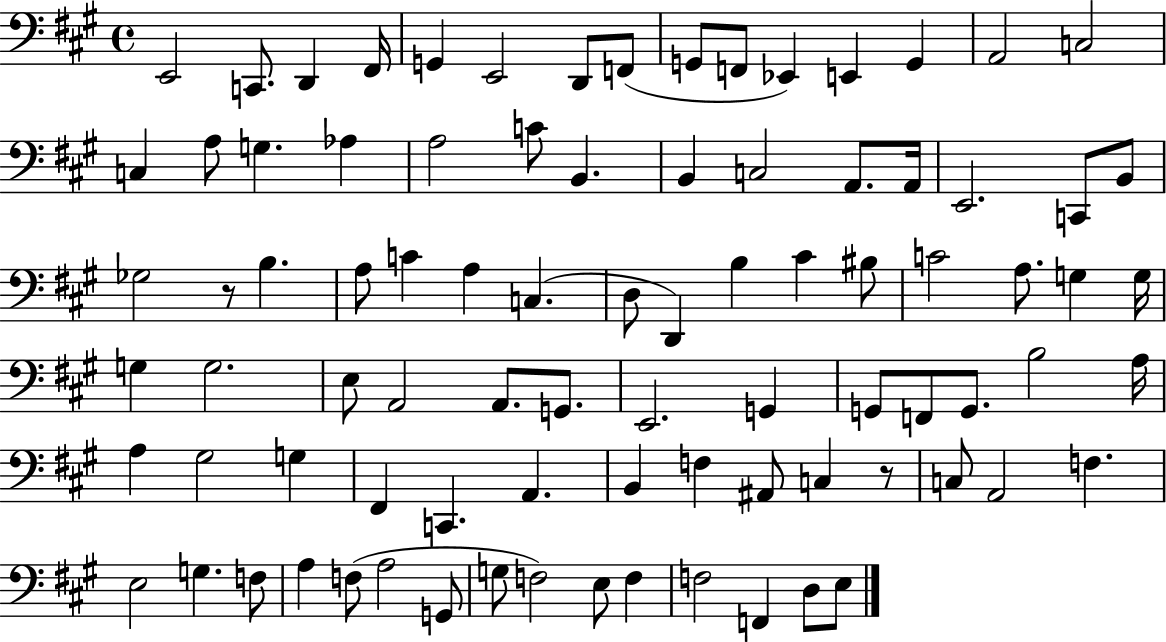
E2/h C2/e. D2/q F#2/s G2/q E2/h D2/e F2/e G2/e F2/e Eb2/q E2/q G2/q A2/h C3/h C3/q A3/e G3/q. Ab3/q A3/h C4/e B2/q. B2/q C3/h A2/e. A2/s E2/h. C2/e B2/e Gb3/h R/e B3/q. A3/e C4/q A3/q C3/q. D3/e D2/q B3/q C#4/q B#3/e C4/h A3/e. G3/q G3/s G3/q G3/h. E3/e A2/h A2/e. G2/e. E2/h. G2/q G2/e F2/e G2/e. B3/h A3/s A3/q G#3/h G3/q F#2/q C2/q. A2/q. B2/q F3/q A#2/e C3/q R/e C3/e A2/h F3/q. E3/h G3/q. F3/e A3/q F3/e A3/h G2/e G3/e F3/h E3/e F3/q F3/h F2/q D3/e E3/e